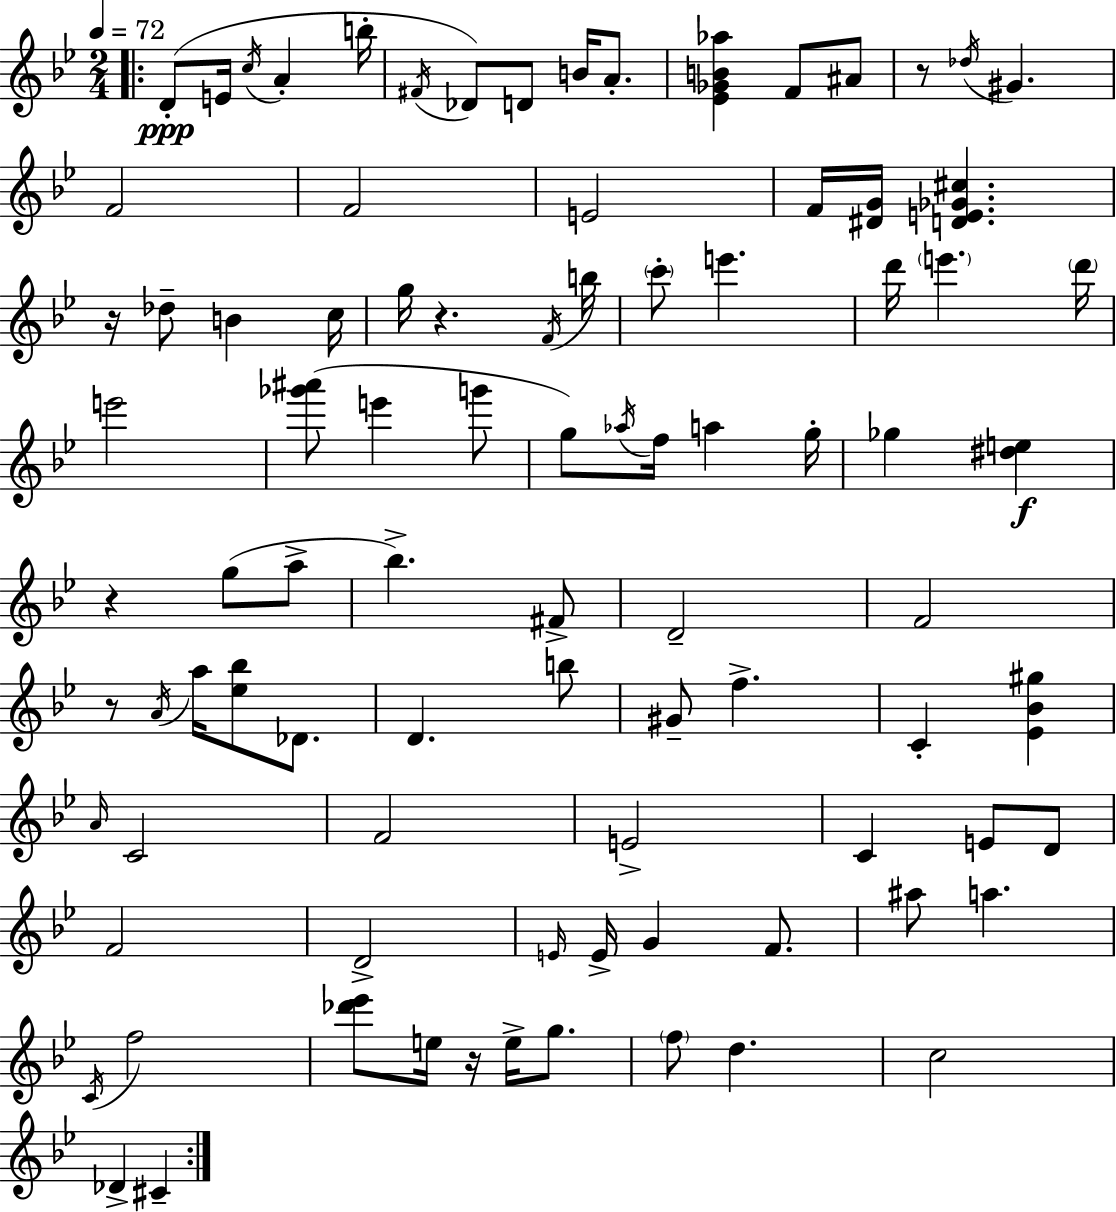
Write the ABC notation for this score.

X:1
T:
M:2/4
L:1/8
Q:1/4=72
K:Bb
|: (!ppp!.D =E/2 {/c/2} .A2 .=b/2 | {/^F/2} _D) =D =B/2 .A3/2 | [E_G=B_a]2 F ^A | z {/_d/2} ^G3 |
F4 | F4 | =E4 | F/2 [^DG]/2 [=D=E_G^c]3 |
z/2 !tenuto!_d =B2 c/2 | g/2 z3 {/F/2} =b/2 | .c' =e'3 | d'/2 =e'3 d'/2 |
=e'4 | ([_g'^a'] =e'2 =g' | g) {/_a/2} f/2 =a2 .g/2 | _g2 !f![^d=e]2 |
z2 (g !accent!a | !accent!b3) !accent!^F | !tenuto!D4 | F4 |
z {/A/2} a/2 [eb] _D3/2 | D3 =b | !tenuto!^G !accent!f3 | .C2 [EB^g]2 |
{A/2} C4 | F4 | !accent!=E4 | C2 =E D |
F4 | !accent!D4 | {=E/2} !accent!=E/2 G2 F3/2 | ^a =a3 |
{/C/2} f4 | [_d'e'] =e/2 z/2 !accent!=e/2 g3/2 | f d3 | c4 |
!accent!_D2 !tenuto!^C2 :|